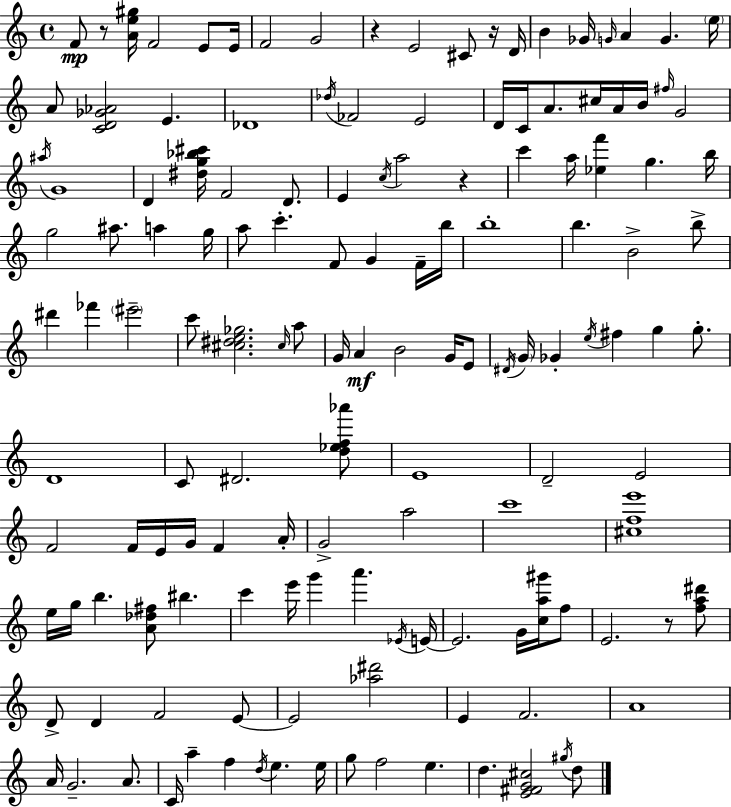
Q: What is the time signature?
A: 4/4